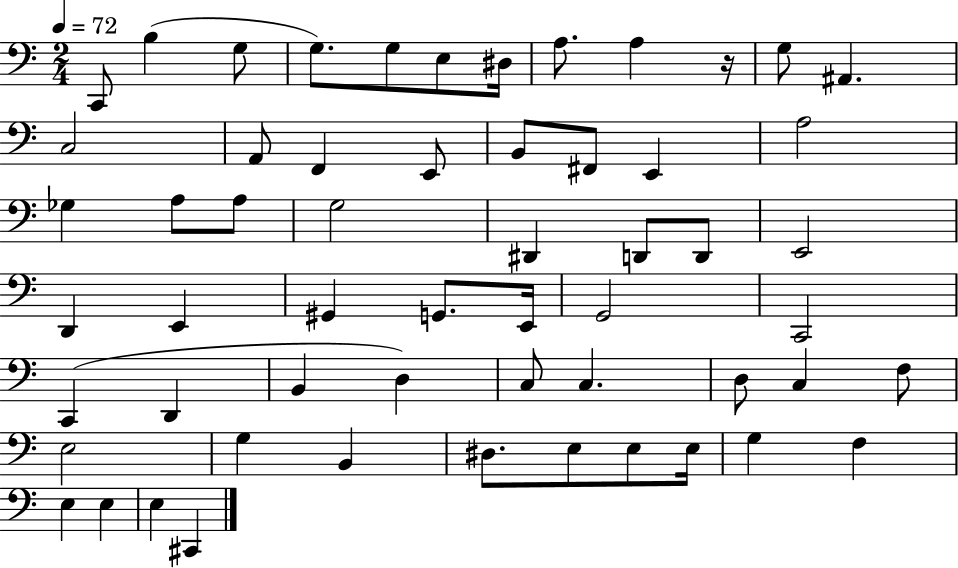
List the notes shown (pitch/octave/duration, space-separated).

C2/e B3/q G3/e G3/e. G3/e E3/e D#3/s A3/e. A3/q R/s G3/e A#2/q. C3/h A2/e F2/q E2/e B2/e F#2/e E2/q A3/h Gb3/q A3/e A3/e G3/h D#2/q D2/e D2/e E2/h D2/q E2/q G#2/q G2/e. E2/s G2/h C2/h C2/q D2/q B2/q D3/q C3/e C3/q. D3/e C3/q F3/e E3/h G3/q B2/q D#3/e. E3/e E3/e E3/s G3/q F3/q E3/q E3/q E3/q C#2/q